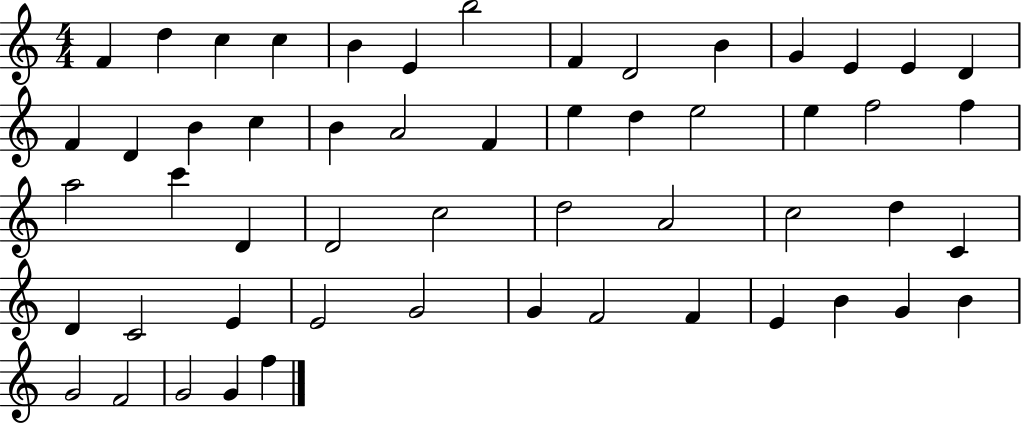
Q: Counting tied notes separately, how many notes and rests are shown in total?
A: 54